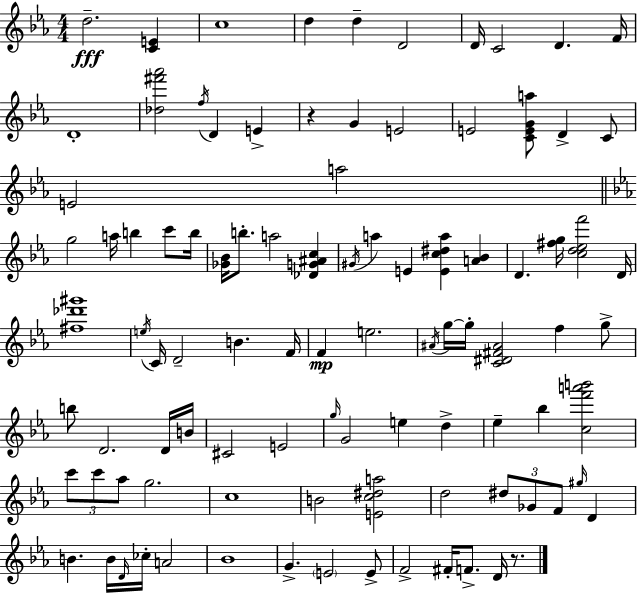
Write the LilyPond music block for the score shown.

{
  \clef treble
  \numericTimeSignature
  \time 4/4
  \key ees \major
  d''2.--\fff <c' e'>4 | c''1 | d''4 d''4-- d'2 | d'16 c'2 d'4. f'16 | \break d'1-. | <des'' fis''' aes'''>2 \acciaccatura { f''16 } d'4 e'4-> | r4 g'4 e'2 | e'2 <c' e' g' a''>8 d'4-> c'8 | \break e'2 a''2 | \bar "||" \break \key ees \major g''2 a''16 b''4 c'''8 b''16 | <ges' bes'>16 b''8.-. a''2 <des' g' ais' c''>4 | \acciaccatura { gis'16 } a''4 e'4 <e' c'' dis'' a''>4 <a' bes'>4 | d'4. <fis'' g''>16 <c'' d'' ees'' f'''>2 d'16 | \break <fis'' des''' gis'''>1 | \acciaccatura { e''16 } c'16 d'2-- b'4. f'16 | f'4\mp e''2. | \acciaccatura { ais'16 } g''16~ g''16-. <c' dis' fis' ais'>2 f''4 g''8-> | \break b''8 d'2. d'16 b'16 | cis'2 e'2 | \grace { g''16 } g'2 e''4 d''4-> | ees''4-- bes''4 <c'' f''' a''' b'''>2 | \break \tuplet 3/2 { c'''8 c'''8 aes''8 } g''2. | c''1 | b'2 <e' c'' dis'' a''>2 | d''2 \tuplet 3/2 { dis''8 ges'8 f'8 } \grace { gis''16 } d'4 | \break b'4. b'16 \grace { d'16 } ces''16-. a'2 | bes'1 | g'4.-> \parenthesize e'2 e'8-> | f'2-> fis'16-. f'8.-> d'16 r8. | \break \bar "|."
}